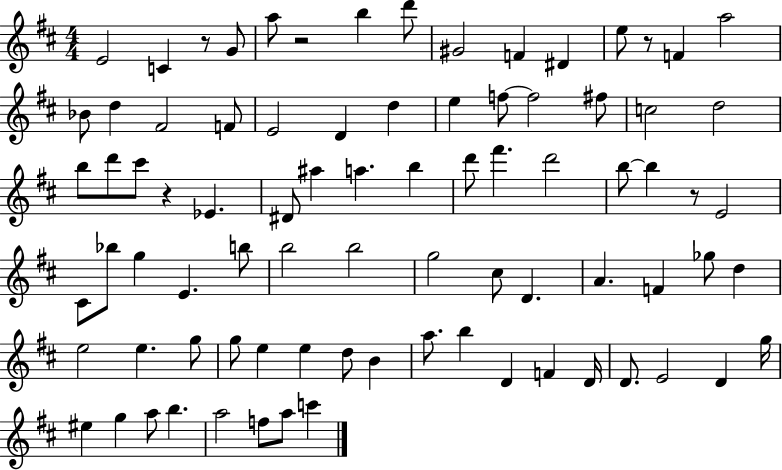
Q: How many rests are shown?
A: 5